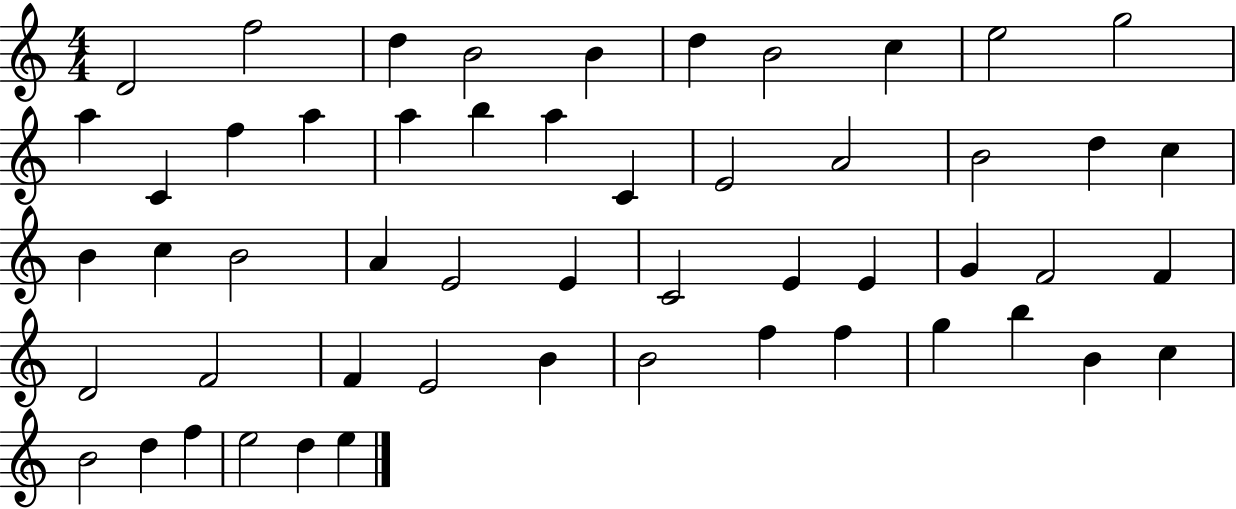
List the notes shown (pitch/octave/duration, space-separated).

D4/h F5/h D5/q B4/h B4/q D5/q B4/h C5/q E5/h G5/h A5/q C4/q F5/q A5/q A5/q B5/q A5/q C4/q E4/h A4/h B4/h D5/q C5/q B4/q C5/q B4/h A4/q E4/h E4/q C4/h E4/q E4/q G4/q F4/h F4/q D4/h F4/h F4/q E4/h B4/q B4/h F5/q F5/q G5/q B5/q B4/q C5/q B4/h D5/q F5/q E5/h D5/q E5/q